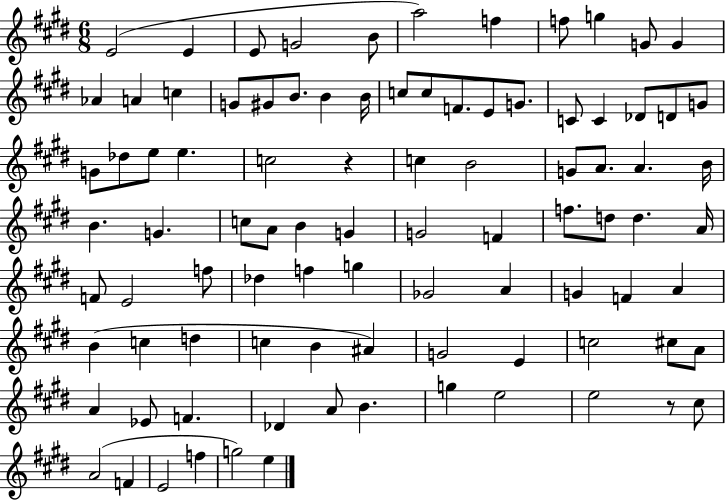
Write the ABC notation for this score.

X:1
T:
M:6/8
L:1/8
K:E
(E4 E2 | E =G4 B | a4) =f2 | =f =g2 =G =G2 |
_A2 =A2 =c2 | =G ^G B3/2 B2 B/2 | =c =c =F3/2 E =G3/2 | =C =C2 _D =D =G |
=G _d e e3 | =c4 z2 | =c2 B4 | =G A3/2 A3 B/2 |
B3 =G3 | =c A B2 =G2 | =G4 =F2 | =f3/2 =d =d3 A/2 |
=F E4 =f | _d2 =f2 =g2 | _G4 A2 | =G2 =F2 A2 |
(B2 =c2 =d2 | =c2 B2 ^A2) | =G4 E2 | =c4 ^c A |
A2 _E =F3 | _D2 A B3 | =g2 e4 | e4 z c |
(A4 =F2 | E4 =f2 | =g4) e2 |]